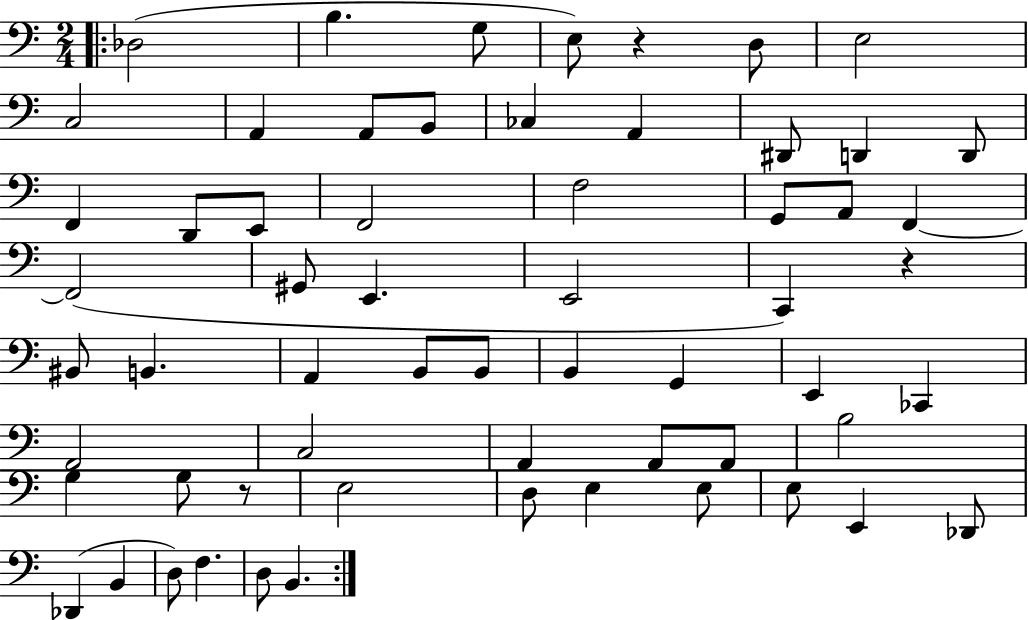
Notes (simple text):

Db3/h B3/q. G3/e E3/e R/q D3/e E3/h C3/h A2/q A2/e B2/e Cb3/q A2/q D#2/e D2/q D2/e F2/q D2/e E2/e F2/h F3/h G2/e A2/e F2/q F2/h G#2/e E2/q. E2/h C2/q R/q B#2/e B2/q. A2/q B2/e B2/e B2/q G2/q E2/q Cb2/q A2/h C3/h A2/q A2/e A2/e B3/h G3/q G3/e R/e E3/h D3/e E3/q E3/e E3/e E2/q Db2/e Db2/q B2/q D3/e F3/q. D3/e B2/q.